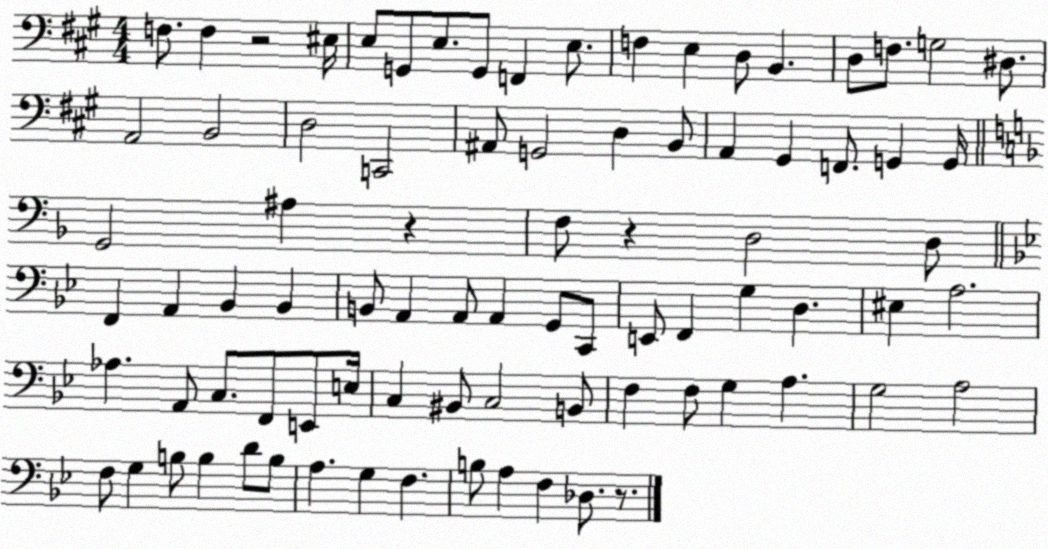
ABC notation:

X:1
T:
M:4/4
L:1/8
K:A clef=bass
=F,3/2 =F,2 z4 ^E,/2 | E, =G,, E,3/2 =G,, =F,,2 E,3/2 | =F,2 E,2 D, B,,3 | D, =F,3/2 =G,4 ^D,3/2 |
A,,4 B,,4 | D,4 =C,,4 | ^A,, =G,,4 D,2 B,, | A,,2 G,,2 =F,,3/2 =G,,2 =G,,/2 ||
K:F clef=bass
G,,4 ^A,2 z2 | F, z2 D,4 D, ||
K:Bb clef=bass
F,,2 A,,2 B,,2 B,,2 | =B,, A,,2 A,, A,,2 G,, C,, | =E,, F,,2 G,2 D,3 | ^E,2 A,6 |
_A,3 =A,, C,3/2 F,, =E,, =E,/2 | C,2 ^B,, C,4 =B,, | F,2 F, G,2 A,3 | G,4 A,4 |
F, G,2 =B, =B,2 D =B, | A,3 G,2 F,3 | =B, A,2 F,2 _D,3/2 z3/2 |]